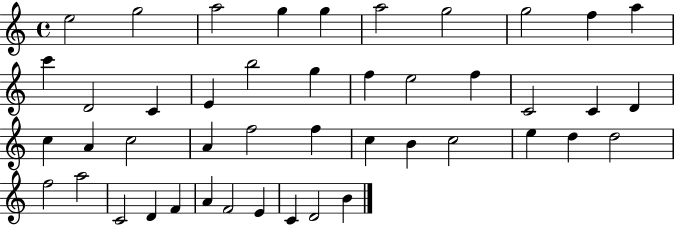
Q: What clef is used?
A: treble